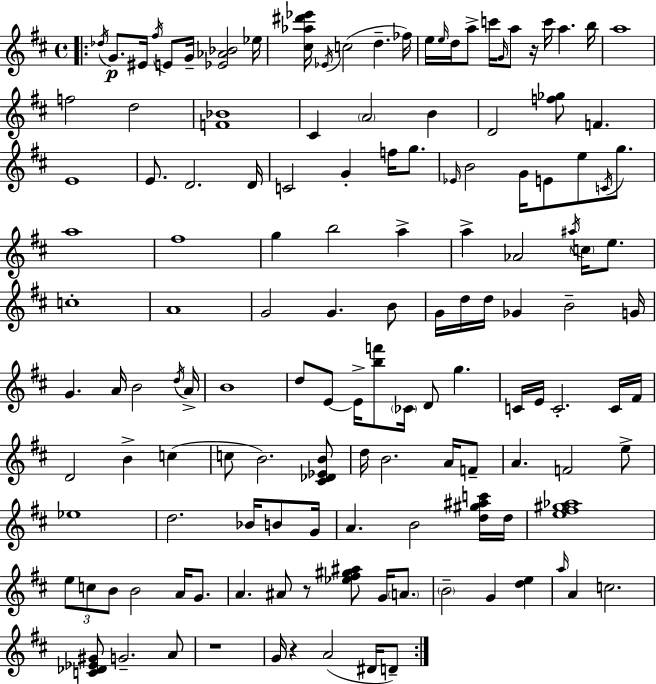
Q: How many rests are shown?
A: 4